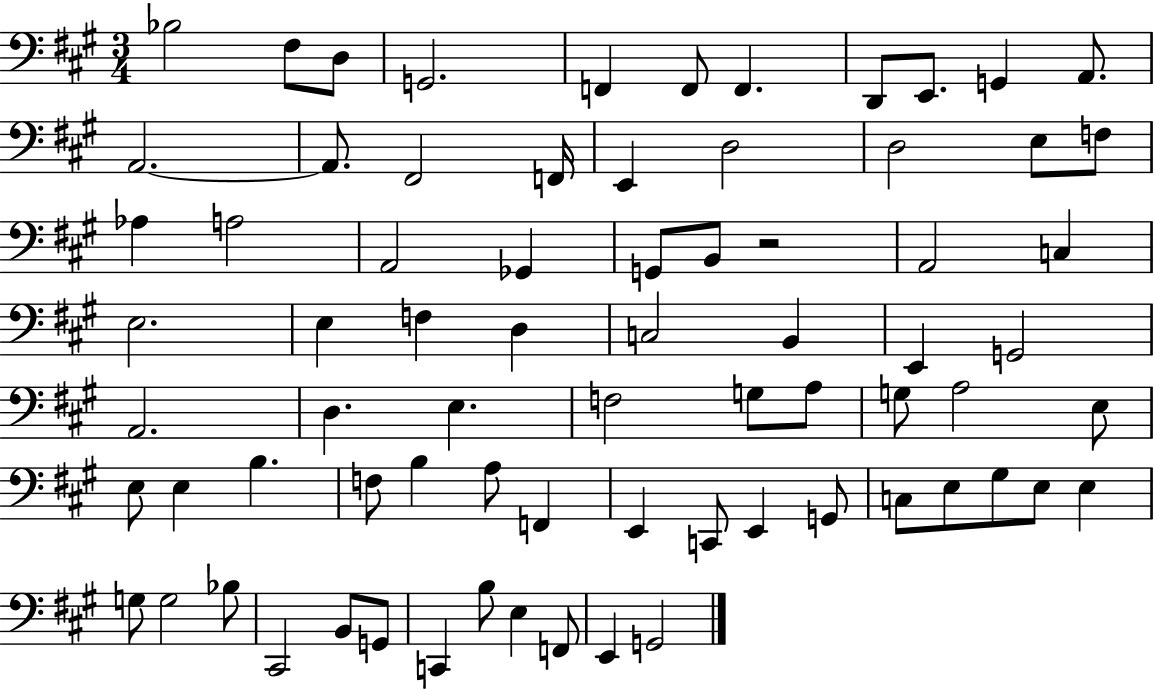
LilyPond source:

{
  \clef bass
  \numericTimeSignature
  \time 3/4
  \key a \major
  bes2 fis8 d8 | g,2. | f,4 f,8 f,4. | d,8 e,8. g,4 a,8. | \break a,2.~ | a,8. fis,2 f,16 | e,4 d2 | d2 e8 f8 | \break aes4 a2 | a,2 ges,4 | g,8 b,8 r2 | a,2 c4 | \break e2. | e4 f4 d4 | c2 b,4 | e,4 g,2 | \break a,2. | d4. e4. | f2 g8 a8 | g8 a2 e8 | \break e8 e4 b4. | f8 b4 a8 f,4 | e,4 c,8 e,4 g,8 | c8 e8 gis8 e8 e4 | \break g8 g2 bes8 | cis,2 b,8 g,8 | c,4 b8 e4 f,8 | e,4 g,2 | \break \bar "|."
}